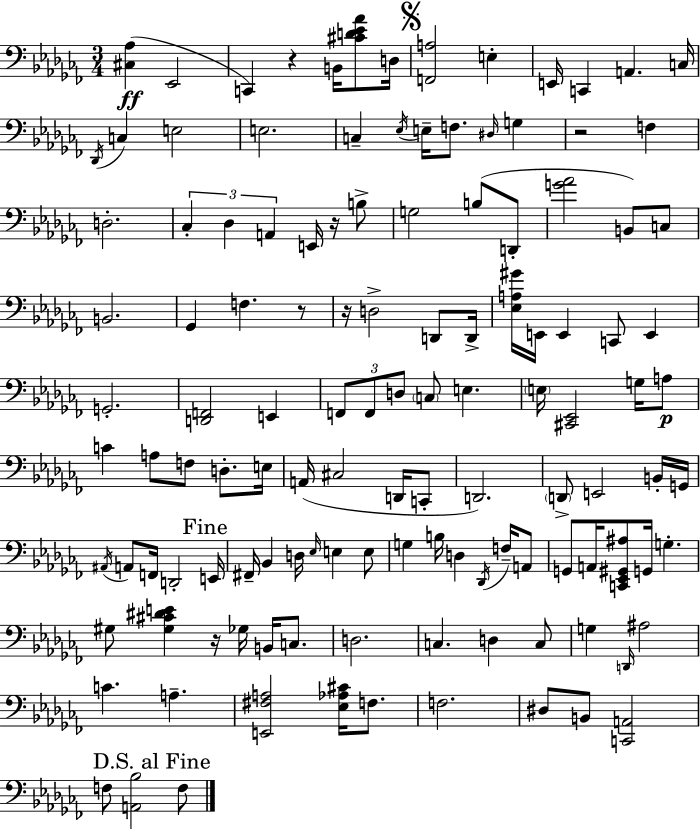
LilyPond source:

{
  \clef bass
  \numericTimeSignature
  \time 3/4
  \key aes \minor
  <cis aes>4(\ff ees,2 | c,4) r4 b,16 <cis' d' ees' aes'>8 d16 | \mark \markup { \musicglyph "scripts.segno" } <f, a>2 e4-. | e,16 c,4 a,4. c16 | \break \acciaccatura { des,16 } c4 e2 | e2. | c4-- \acciaccatura { ees16 } e16-- f8. \grace { dis16 } g4 | r2 f4 | \break d2.-. | \tuplet 3/2 { ces4-. des4 a,4 } e,16 r16 b8-> | g2 b8( d,8-. | <g' aes'>2 b,8) c8 | \break b,2. | ges,4 f4. r8 | r16 d2-> d,8 d,16-> | <ees a gis'>16 e,16 e,4 c,8 e,4 | \break g,2.-. | <d, f,>2 e,4 | \tuplet 3/2 { f,8 f,8 d8 } \parenthesize c8 e4. | \parenthesize e16 <cis, ees,>2 g16 a8\p | \break c'4 a8 f8 d8.-. e16 | a,16( cis2 d,16 c,8-. | d,2.) | \parenthesize d,8-> e,2 b,16-. g,16 | \break \acciaccatura { ais,16 } a,8 f,16 d,2-. e,16 | \once \override Score.RehearsalMark.break-visibility = #begin-of-line-invisible \once \override Score.RehearsalMark.self-alignment-X = #RIGHT \mark "Fine" fis,16-- bes,4 d16 \grace { ees16 } e4 e8 | g4 b16 d4 \acciaccatura { des,16 } f16-- a,8 | g,8 a,16 <c, ees, gis, ais>8 g,16 g4.-. | \break gis8 <gis cis' dis' e'>4 r16 ges16 b,16 c8. | d2. | c4. d4 c8 | g4 \grace { d,16 } ais2 | \break c'4. a4.-- | <e, fis a>2 <ees aes cis'>16 f8. | f2. | dis8 b,8 <c, a,>2 | \break f8 <a, bes>2 f8 | \once \override Score.RehearsalMark.break-visibility = #begin-of-line-invisible \once \override Score.RehearsalMark.self-alignment-X = #RIGHT \mark "D.S. al Fine" \bar "|."
}